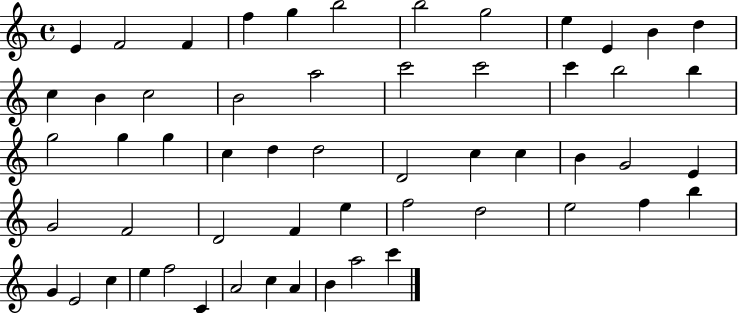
X:1
T:
M:C
L:1/8
K:C
E2 F4 F2 | f2 g2 b4 | b4 g4 | e2 E2 B2 d2 |
c2 B2 c4 | B4 a4 | c'4 c'4 | c'2 b4 b2 |
g4 g2 g2 | c2 d2 d4 | D4 c2 c2 | B2 G4 E2 |
G4 F4 | D4 F2 e2 | f4 d4 | e4 f2 b2 |
G2 E4 c2 | e2 f4 C2 | A4 c2 A2 | B2 a4 c'2 |]